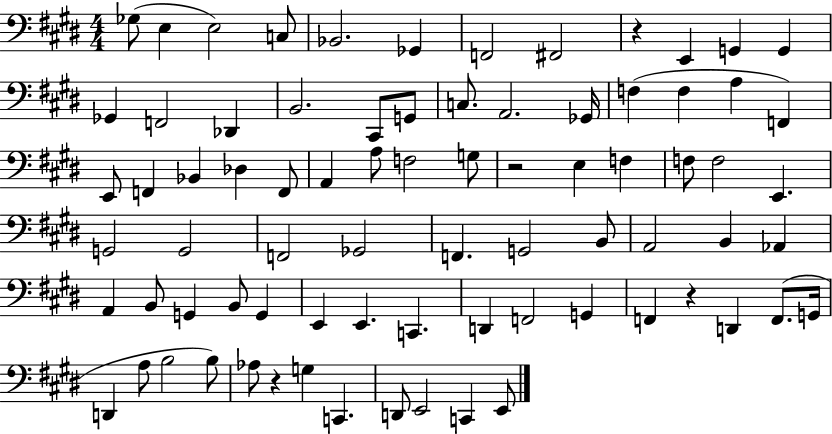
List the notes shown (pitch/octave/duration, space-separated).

Gb3/e E3/q E3/h C3/e Bb2/h. Gb2/q F2/h F#2/h R/q E2/q G2/q G2/q Gb2/q F2/h Db2/q B2/h. C#2/e G2/e C3/e. A2/h. Gb2/s F3/q F3/q A3/q F2/q E2/e F2/q Bb2/q Db3/q F2/e A2/q A3/e F3/h G3/e R/h E3/q F3/q F3/e F3/h E2/q. G2/h G2/h F2/h Gb2/h F2/q. G2/h B2/e A2/h B2/q Ab2/q A2/q B2/e G2/q B2/e G2/q E2/q E2/q. C2/q. D2/q F2/h G2/q F2/q R/q D2/q F2/e. G2/s D2/q A3/e B3/h B3/e Ab3/e R/q G3/q C2/q. D2/e E2/h C2/q E2/e